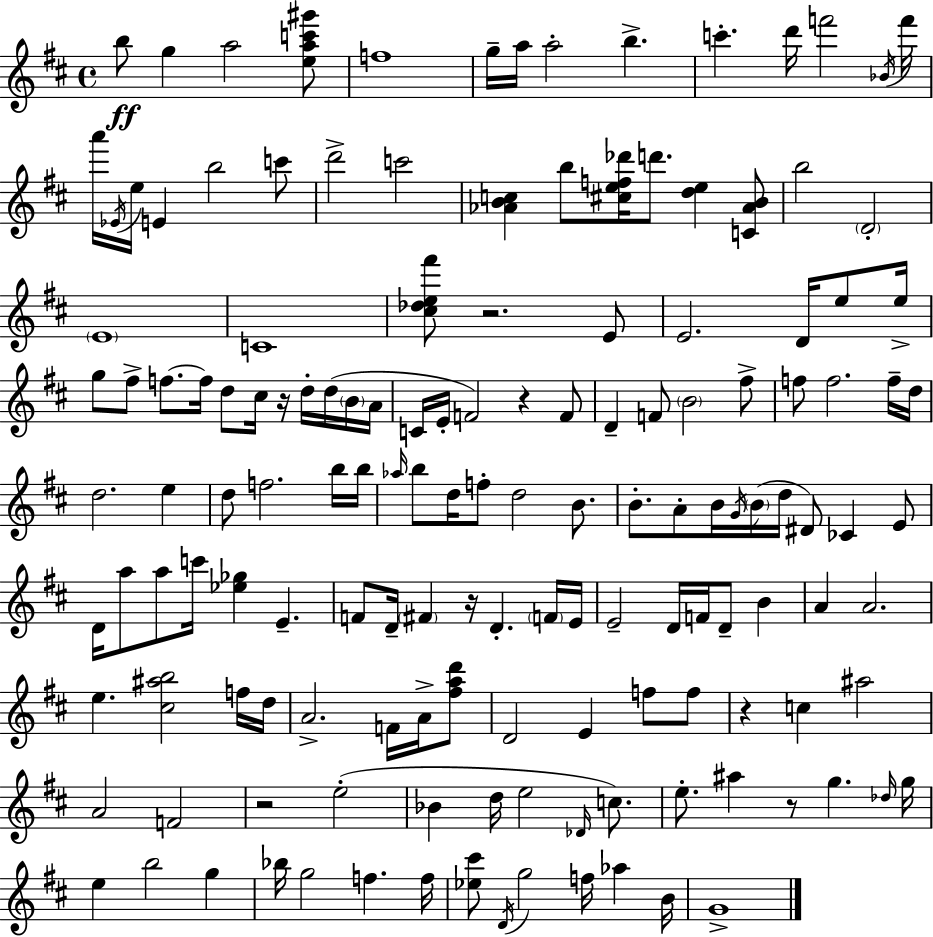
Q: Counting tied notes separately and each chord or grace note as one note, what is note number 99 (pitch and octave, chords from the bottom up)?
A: A4